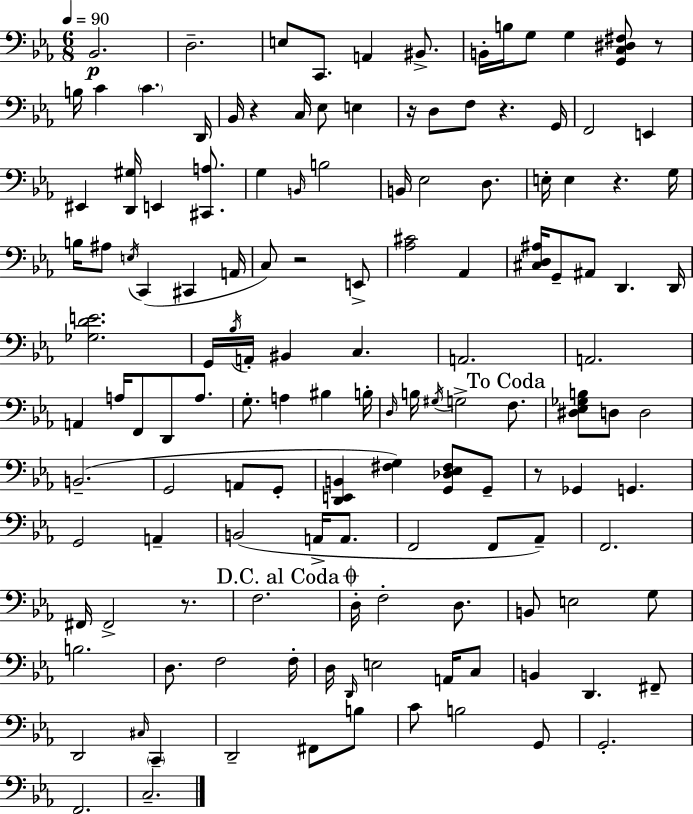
{
  \clef bass
  \numericTimeSignature
  \time 6/8
  \key c \minor
  \tempo 4 = 90
  bes,2.\p | d2.-- | e8 c,8. a,4 bis,8.-> | b,16-. b16 g8 g4 <g, c dis fis>8 r8 | \break b16 c'4 \parenthesize c'4. d,16 | bes,16 r4 c16 ees8 e4 | r16 d8 f8 r4. g,16 | f,2 e,4 | \break eis,4 <d, gis>16 e,4 <cis, a>8. | g4 \grace { b,16 } b2 | b,16 ees2 d8. | e16-. e4 r4. g16 | \break b16 ais8 \acciaccatura { e16 }( c,4 cis,4 a,16 | c8) r2 e,8-> | <aes cis'>2 aes,4 | <cis d ais>16 g,8-- ais,8 d,4. d,16 | \break <ges d' e'>2. | g,16 \acciaccatura { bes16 } a,16-. bis,4 c4. | a,2. | a,2. | \break a,4 a16 f,8 d,8 a8. | g8.-. a4 bis4 b16-. | \grace { d16 } b16 \acciaccatura { gis16 } g2-> f8. | \once \override Score.RehearsalMark.break-visibility = #begin-of-line-invisible \once \override Score.RehearsalMark.self-alignment-X = #RIGHT \mark "To Coda" <dis ees ges b>8 d8 d2 | \break b,2.--( | g,2 a,8 g,8-. | <d, e, b,>4 <fis g>4) <g, des ees fis>8 g,8-- | r8 ges,4 g,4. | \break g,2 a,4-- | b,2( a,16-> a,8. | f,2 f,8 aes,8--) | f,2. | \break fis,16 fis,2-> r8. | f2. | \once \override Score.RehearsalMark.break-visibility = #begin-of-line-invisible \once \override Score.RehearsalMark.self-alignment-X = #RIGHT \mark "D.C. al Coda" <>^\markup { \musicglyph "scripts.coda" } d16-. f2-. d8. | b,8 e2 g8 | \break b2. | d8. f2 f16-. | d16 \grace { d,16 } e2 a,16 c8 | b,4 d,4. fis,8-- | \break d,2 \grace { cis16 } \parenthesize c,4-- | d,2-- fis,8 b8 | c'8 b2 g,8 | g,2.-. | \break f,2. | c2.-- | \bar "|."
}